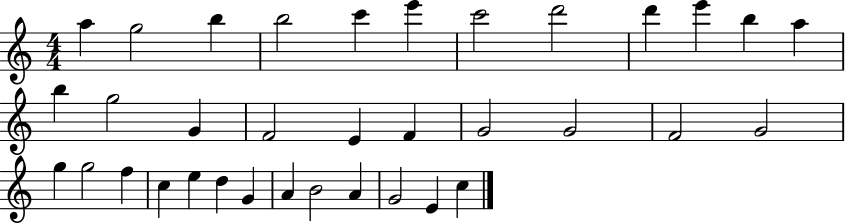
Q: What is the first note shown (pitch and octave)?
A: A5